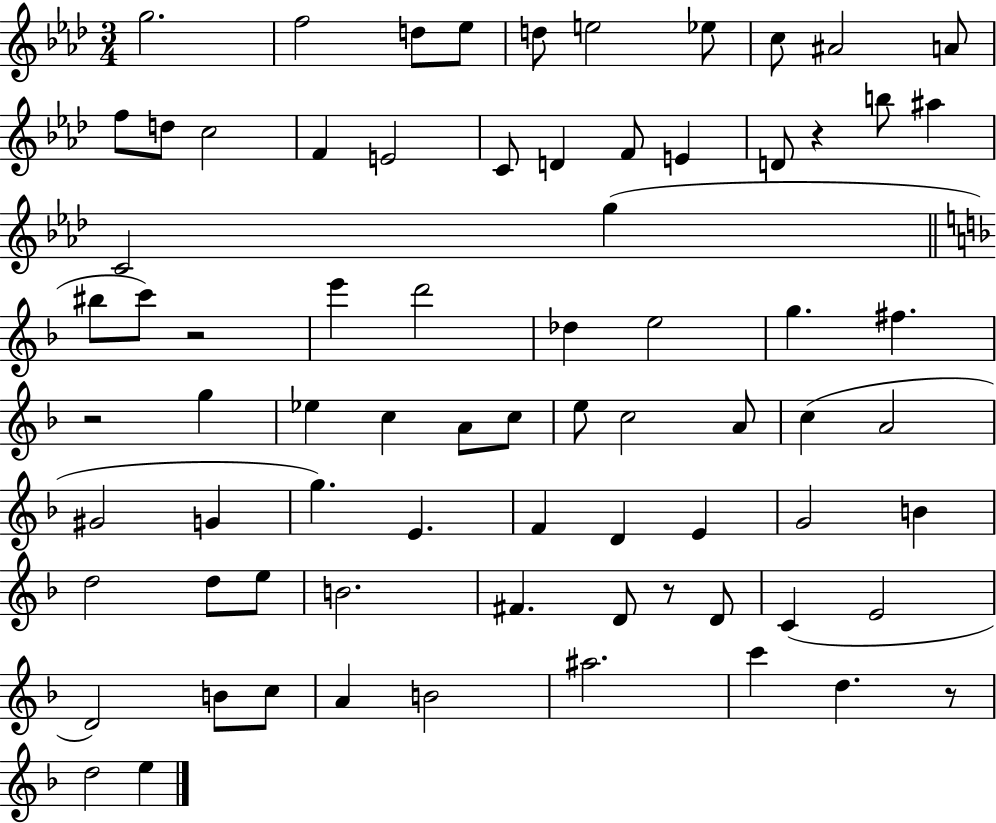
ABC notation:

X:1
T:
M:3/4
L:1/8
K:Ab
g6 | f4 =d e | =d =e4 _e | c ^A4 =A |
f =d c4 | F2 =E4 | C =D2 F =E2 | =D z2 =b ^a2 |
C4 (g2 ||
K:F
^b c') z4 | e'2 d'4 | _d2 e4 | g3 ^f3 |
z4 g2 | _e2 c2 A c | e c4 A | (c2 A4 |
^G4 =G2 | g3) E3 | F2 D2 E2 | G4 =B2 |
d4 d e | =B6 | ^F3 D z D | (C2 E4 |
D4) =B c | A2 =B4 | ^a6 | c'2 d3 z |
d4 e2 |]